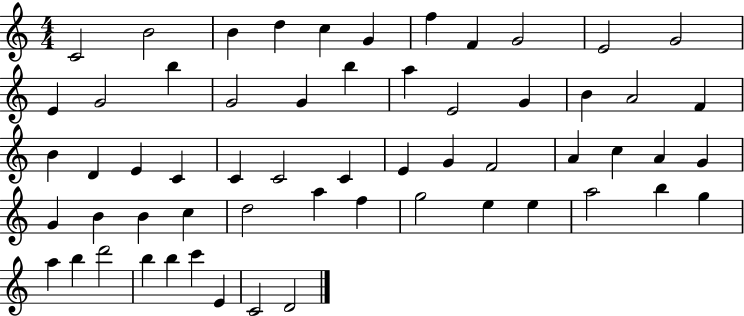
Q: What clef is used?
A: treble